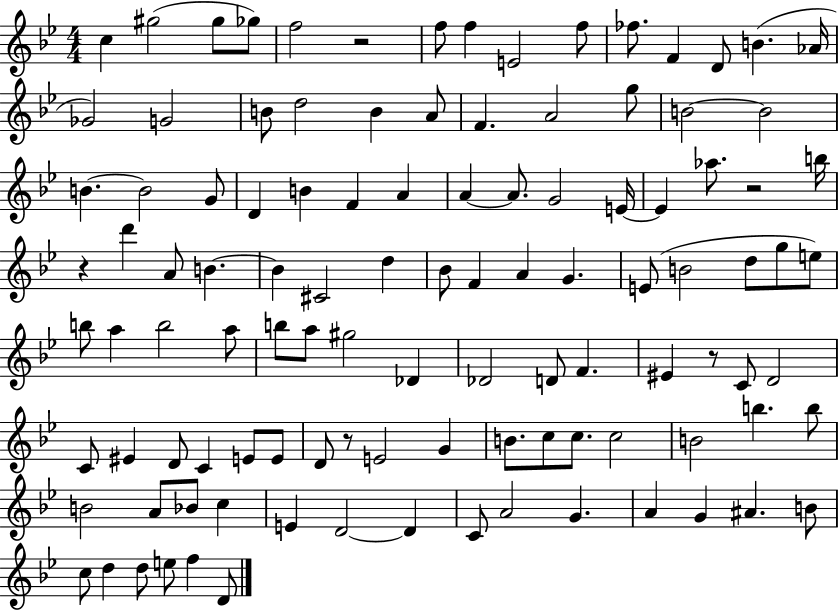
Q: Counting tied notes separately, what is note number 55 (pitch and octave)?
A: B5